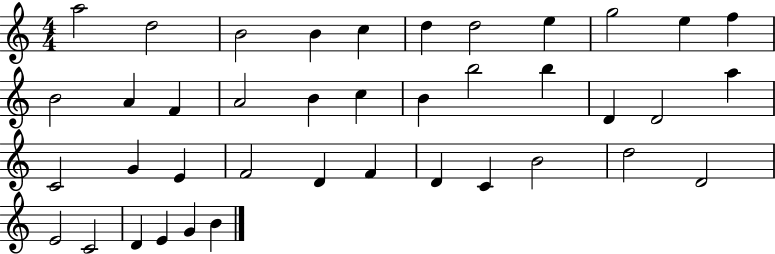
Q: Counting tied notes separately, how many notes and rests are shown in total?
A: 40